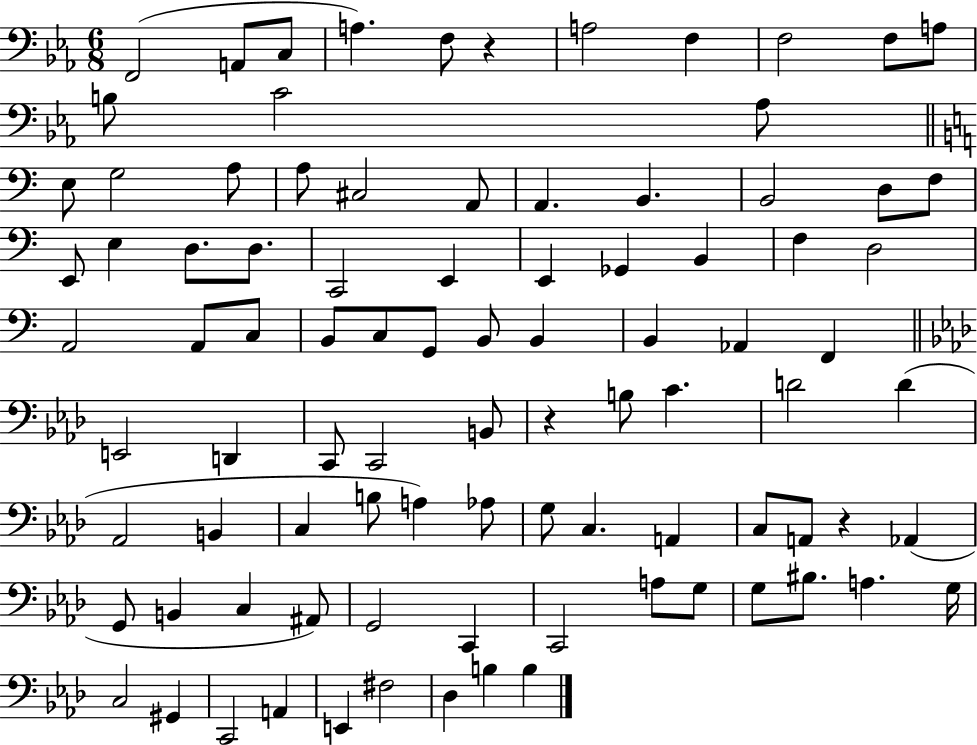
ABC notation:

X:1
T:
M:6/8
L:1/8
K:Eb clef=bass
(F,,4 =A,, C, | =A,3) F, z2 | =A,4 F,2 | F,4 F, =A, |
=B, C4 A, ||
K:C clef=bass
E, G,4 A, | A, ^C,4 A,, | A,,3 B,,3 | B,,4 D, F, |
E,, E,2 D,3/2 D,3/2 | C,,4 E,,2 | E,,2 _G,,2 B,,2 | F,2 D,4 |
A,,4 A,, C, | B,, C, G,, B,, B,,2 | B,,2 _A,,2 F,,2 ||
K:Ab clef=bass
=E,,4 =D,,2 | C,, C,,4 =B,, | z2 =B, C3 | =D4 (=D2 |
A,,4 =B,,2 | C,2 =B, =A,2) _A, | G, C,3 =A,,2 | C, =A,, z2 (_A,,2 |
G,, =B,,2 C,2 ^A,,) | G,,4 C,,2 | C,,4 =A, G, | G, ^B,3/2 =A,3 G,/2 |
C,4 ^G,,2 | C,,4 =A,,2 | =E,,2 ^F,4 | D,2 =B,2 =B,2 |]